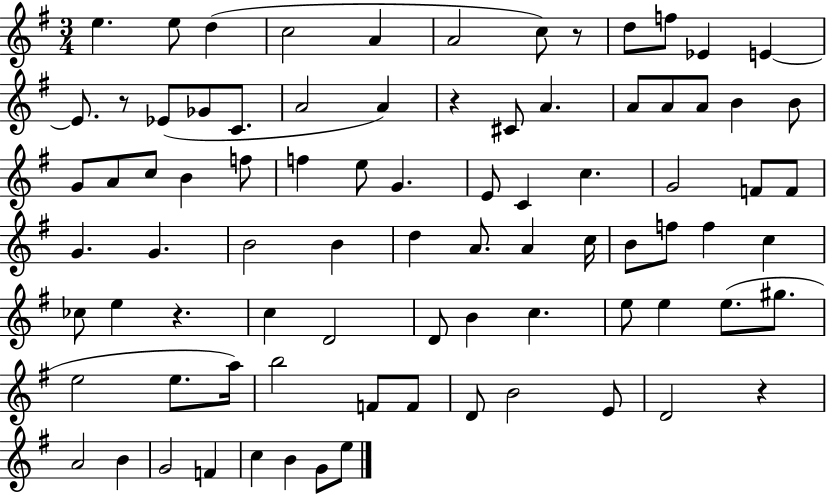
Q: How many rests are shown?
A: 5